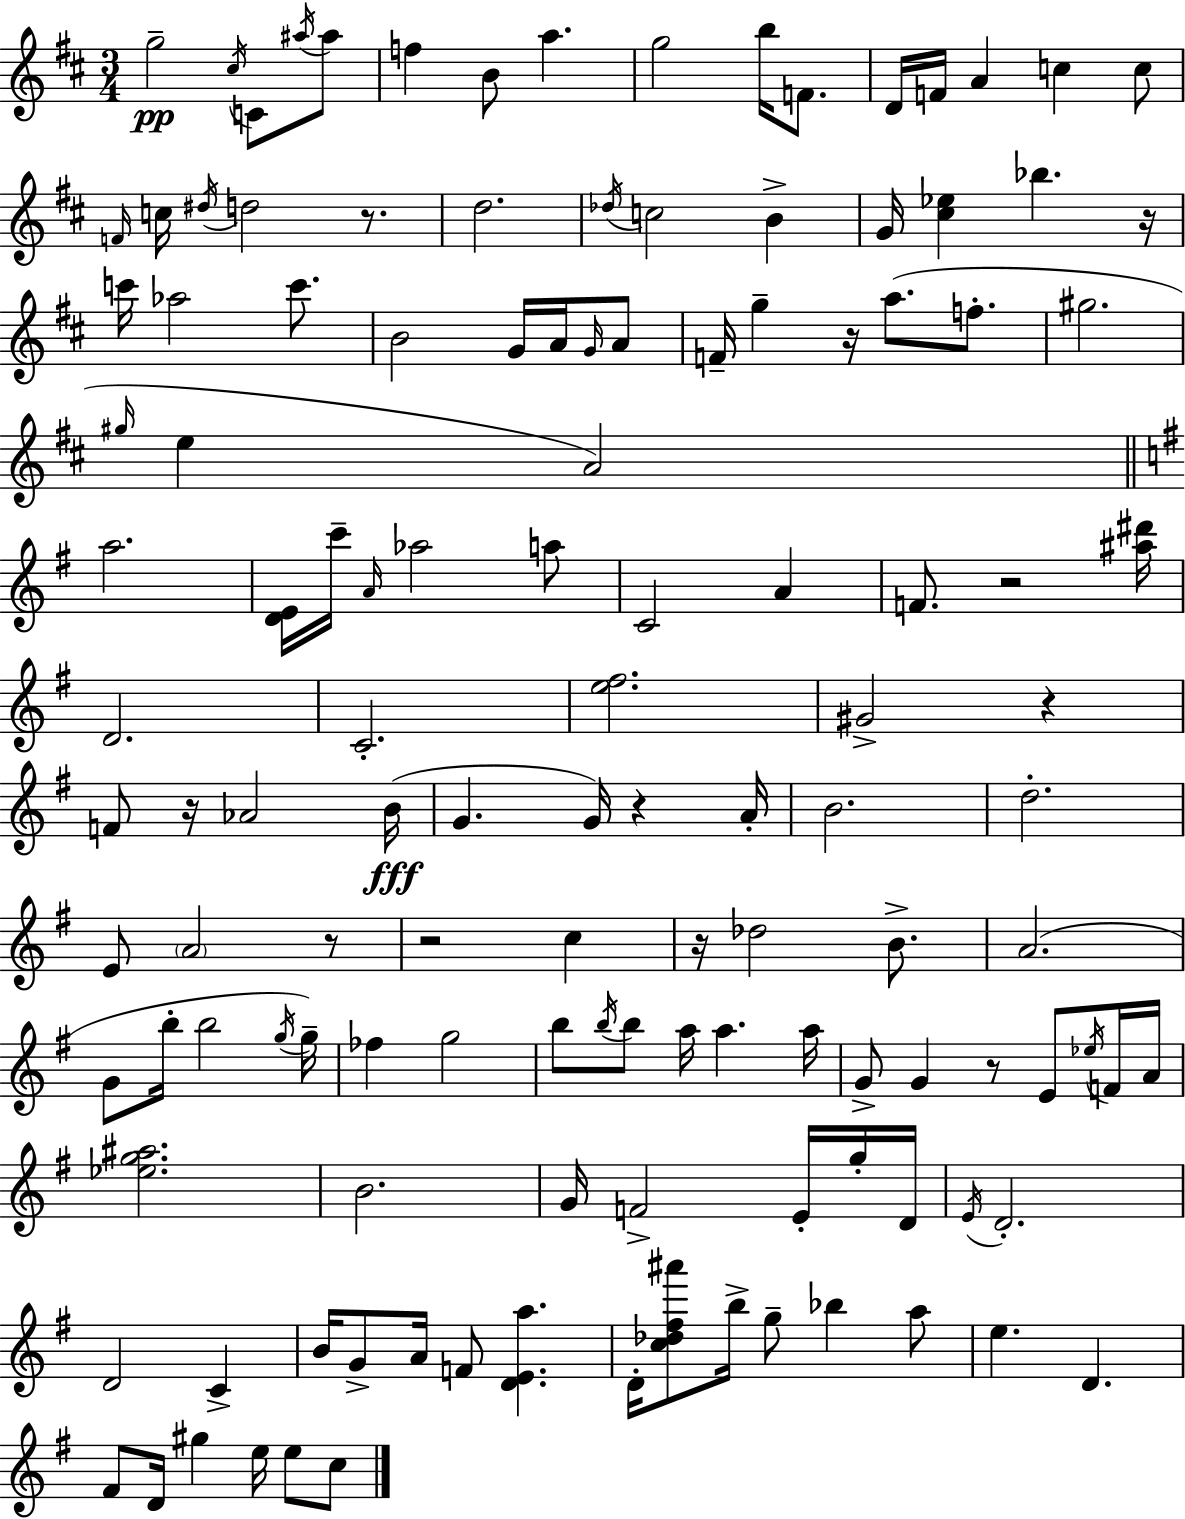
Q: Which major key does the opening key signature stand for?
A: D major